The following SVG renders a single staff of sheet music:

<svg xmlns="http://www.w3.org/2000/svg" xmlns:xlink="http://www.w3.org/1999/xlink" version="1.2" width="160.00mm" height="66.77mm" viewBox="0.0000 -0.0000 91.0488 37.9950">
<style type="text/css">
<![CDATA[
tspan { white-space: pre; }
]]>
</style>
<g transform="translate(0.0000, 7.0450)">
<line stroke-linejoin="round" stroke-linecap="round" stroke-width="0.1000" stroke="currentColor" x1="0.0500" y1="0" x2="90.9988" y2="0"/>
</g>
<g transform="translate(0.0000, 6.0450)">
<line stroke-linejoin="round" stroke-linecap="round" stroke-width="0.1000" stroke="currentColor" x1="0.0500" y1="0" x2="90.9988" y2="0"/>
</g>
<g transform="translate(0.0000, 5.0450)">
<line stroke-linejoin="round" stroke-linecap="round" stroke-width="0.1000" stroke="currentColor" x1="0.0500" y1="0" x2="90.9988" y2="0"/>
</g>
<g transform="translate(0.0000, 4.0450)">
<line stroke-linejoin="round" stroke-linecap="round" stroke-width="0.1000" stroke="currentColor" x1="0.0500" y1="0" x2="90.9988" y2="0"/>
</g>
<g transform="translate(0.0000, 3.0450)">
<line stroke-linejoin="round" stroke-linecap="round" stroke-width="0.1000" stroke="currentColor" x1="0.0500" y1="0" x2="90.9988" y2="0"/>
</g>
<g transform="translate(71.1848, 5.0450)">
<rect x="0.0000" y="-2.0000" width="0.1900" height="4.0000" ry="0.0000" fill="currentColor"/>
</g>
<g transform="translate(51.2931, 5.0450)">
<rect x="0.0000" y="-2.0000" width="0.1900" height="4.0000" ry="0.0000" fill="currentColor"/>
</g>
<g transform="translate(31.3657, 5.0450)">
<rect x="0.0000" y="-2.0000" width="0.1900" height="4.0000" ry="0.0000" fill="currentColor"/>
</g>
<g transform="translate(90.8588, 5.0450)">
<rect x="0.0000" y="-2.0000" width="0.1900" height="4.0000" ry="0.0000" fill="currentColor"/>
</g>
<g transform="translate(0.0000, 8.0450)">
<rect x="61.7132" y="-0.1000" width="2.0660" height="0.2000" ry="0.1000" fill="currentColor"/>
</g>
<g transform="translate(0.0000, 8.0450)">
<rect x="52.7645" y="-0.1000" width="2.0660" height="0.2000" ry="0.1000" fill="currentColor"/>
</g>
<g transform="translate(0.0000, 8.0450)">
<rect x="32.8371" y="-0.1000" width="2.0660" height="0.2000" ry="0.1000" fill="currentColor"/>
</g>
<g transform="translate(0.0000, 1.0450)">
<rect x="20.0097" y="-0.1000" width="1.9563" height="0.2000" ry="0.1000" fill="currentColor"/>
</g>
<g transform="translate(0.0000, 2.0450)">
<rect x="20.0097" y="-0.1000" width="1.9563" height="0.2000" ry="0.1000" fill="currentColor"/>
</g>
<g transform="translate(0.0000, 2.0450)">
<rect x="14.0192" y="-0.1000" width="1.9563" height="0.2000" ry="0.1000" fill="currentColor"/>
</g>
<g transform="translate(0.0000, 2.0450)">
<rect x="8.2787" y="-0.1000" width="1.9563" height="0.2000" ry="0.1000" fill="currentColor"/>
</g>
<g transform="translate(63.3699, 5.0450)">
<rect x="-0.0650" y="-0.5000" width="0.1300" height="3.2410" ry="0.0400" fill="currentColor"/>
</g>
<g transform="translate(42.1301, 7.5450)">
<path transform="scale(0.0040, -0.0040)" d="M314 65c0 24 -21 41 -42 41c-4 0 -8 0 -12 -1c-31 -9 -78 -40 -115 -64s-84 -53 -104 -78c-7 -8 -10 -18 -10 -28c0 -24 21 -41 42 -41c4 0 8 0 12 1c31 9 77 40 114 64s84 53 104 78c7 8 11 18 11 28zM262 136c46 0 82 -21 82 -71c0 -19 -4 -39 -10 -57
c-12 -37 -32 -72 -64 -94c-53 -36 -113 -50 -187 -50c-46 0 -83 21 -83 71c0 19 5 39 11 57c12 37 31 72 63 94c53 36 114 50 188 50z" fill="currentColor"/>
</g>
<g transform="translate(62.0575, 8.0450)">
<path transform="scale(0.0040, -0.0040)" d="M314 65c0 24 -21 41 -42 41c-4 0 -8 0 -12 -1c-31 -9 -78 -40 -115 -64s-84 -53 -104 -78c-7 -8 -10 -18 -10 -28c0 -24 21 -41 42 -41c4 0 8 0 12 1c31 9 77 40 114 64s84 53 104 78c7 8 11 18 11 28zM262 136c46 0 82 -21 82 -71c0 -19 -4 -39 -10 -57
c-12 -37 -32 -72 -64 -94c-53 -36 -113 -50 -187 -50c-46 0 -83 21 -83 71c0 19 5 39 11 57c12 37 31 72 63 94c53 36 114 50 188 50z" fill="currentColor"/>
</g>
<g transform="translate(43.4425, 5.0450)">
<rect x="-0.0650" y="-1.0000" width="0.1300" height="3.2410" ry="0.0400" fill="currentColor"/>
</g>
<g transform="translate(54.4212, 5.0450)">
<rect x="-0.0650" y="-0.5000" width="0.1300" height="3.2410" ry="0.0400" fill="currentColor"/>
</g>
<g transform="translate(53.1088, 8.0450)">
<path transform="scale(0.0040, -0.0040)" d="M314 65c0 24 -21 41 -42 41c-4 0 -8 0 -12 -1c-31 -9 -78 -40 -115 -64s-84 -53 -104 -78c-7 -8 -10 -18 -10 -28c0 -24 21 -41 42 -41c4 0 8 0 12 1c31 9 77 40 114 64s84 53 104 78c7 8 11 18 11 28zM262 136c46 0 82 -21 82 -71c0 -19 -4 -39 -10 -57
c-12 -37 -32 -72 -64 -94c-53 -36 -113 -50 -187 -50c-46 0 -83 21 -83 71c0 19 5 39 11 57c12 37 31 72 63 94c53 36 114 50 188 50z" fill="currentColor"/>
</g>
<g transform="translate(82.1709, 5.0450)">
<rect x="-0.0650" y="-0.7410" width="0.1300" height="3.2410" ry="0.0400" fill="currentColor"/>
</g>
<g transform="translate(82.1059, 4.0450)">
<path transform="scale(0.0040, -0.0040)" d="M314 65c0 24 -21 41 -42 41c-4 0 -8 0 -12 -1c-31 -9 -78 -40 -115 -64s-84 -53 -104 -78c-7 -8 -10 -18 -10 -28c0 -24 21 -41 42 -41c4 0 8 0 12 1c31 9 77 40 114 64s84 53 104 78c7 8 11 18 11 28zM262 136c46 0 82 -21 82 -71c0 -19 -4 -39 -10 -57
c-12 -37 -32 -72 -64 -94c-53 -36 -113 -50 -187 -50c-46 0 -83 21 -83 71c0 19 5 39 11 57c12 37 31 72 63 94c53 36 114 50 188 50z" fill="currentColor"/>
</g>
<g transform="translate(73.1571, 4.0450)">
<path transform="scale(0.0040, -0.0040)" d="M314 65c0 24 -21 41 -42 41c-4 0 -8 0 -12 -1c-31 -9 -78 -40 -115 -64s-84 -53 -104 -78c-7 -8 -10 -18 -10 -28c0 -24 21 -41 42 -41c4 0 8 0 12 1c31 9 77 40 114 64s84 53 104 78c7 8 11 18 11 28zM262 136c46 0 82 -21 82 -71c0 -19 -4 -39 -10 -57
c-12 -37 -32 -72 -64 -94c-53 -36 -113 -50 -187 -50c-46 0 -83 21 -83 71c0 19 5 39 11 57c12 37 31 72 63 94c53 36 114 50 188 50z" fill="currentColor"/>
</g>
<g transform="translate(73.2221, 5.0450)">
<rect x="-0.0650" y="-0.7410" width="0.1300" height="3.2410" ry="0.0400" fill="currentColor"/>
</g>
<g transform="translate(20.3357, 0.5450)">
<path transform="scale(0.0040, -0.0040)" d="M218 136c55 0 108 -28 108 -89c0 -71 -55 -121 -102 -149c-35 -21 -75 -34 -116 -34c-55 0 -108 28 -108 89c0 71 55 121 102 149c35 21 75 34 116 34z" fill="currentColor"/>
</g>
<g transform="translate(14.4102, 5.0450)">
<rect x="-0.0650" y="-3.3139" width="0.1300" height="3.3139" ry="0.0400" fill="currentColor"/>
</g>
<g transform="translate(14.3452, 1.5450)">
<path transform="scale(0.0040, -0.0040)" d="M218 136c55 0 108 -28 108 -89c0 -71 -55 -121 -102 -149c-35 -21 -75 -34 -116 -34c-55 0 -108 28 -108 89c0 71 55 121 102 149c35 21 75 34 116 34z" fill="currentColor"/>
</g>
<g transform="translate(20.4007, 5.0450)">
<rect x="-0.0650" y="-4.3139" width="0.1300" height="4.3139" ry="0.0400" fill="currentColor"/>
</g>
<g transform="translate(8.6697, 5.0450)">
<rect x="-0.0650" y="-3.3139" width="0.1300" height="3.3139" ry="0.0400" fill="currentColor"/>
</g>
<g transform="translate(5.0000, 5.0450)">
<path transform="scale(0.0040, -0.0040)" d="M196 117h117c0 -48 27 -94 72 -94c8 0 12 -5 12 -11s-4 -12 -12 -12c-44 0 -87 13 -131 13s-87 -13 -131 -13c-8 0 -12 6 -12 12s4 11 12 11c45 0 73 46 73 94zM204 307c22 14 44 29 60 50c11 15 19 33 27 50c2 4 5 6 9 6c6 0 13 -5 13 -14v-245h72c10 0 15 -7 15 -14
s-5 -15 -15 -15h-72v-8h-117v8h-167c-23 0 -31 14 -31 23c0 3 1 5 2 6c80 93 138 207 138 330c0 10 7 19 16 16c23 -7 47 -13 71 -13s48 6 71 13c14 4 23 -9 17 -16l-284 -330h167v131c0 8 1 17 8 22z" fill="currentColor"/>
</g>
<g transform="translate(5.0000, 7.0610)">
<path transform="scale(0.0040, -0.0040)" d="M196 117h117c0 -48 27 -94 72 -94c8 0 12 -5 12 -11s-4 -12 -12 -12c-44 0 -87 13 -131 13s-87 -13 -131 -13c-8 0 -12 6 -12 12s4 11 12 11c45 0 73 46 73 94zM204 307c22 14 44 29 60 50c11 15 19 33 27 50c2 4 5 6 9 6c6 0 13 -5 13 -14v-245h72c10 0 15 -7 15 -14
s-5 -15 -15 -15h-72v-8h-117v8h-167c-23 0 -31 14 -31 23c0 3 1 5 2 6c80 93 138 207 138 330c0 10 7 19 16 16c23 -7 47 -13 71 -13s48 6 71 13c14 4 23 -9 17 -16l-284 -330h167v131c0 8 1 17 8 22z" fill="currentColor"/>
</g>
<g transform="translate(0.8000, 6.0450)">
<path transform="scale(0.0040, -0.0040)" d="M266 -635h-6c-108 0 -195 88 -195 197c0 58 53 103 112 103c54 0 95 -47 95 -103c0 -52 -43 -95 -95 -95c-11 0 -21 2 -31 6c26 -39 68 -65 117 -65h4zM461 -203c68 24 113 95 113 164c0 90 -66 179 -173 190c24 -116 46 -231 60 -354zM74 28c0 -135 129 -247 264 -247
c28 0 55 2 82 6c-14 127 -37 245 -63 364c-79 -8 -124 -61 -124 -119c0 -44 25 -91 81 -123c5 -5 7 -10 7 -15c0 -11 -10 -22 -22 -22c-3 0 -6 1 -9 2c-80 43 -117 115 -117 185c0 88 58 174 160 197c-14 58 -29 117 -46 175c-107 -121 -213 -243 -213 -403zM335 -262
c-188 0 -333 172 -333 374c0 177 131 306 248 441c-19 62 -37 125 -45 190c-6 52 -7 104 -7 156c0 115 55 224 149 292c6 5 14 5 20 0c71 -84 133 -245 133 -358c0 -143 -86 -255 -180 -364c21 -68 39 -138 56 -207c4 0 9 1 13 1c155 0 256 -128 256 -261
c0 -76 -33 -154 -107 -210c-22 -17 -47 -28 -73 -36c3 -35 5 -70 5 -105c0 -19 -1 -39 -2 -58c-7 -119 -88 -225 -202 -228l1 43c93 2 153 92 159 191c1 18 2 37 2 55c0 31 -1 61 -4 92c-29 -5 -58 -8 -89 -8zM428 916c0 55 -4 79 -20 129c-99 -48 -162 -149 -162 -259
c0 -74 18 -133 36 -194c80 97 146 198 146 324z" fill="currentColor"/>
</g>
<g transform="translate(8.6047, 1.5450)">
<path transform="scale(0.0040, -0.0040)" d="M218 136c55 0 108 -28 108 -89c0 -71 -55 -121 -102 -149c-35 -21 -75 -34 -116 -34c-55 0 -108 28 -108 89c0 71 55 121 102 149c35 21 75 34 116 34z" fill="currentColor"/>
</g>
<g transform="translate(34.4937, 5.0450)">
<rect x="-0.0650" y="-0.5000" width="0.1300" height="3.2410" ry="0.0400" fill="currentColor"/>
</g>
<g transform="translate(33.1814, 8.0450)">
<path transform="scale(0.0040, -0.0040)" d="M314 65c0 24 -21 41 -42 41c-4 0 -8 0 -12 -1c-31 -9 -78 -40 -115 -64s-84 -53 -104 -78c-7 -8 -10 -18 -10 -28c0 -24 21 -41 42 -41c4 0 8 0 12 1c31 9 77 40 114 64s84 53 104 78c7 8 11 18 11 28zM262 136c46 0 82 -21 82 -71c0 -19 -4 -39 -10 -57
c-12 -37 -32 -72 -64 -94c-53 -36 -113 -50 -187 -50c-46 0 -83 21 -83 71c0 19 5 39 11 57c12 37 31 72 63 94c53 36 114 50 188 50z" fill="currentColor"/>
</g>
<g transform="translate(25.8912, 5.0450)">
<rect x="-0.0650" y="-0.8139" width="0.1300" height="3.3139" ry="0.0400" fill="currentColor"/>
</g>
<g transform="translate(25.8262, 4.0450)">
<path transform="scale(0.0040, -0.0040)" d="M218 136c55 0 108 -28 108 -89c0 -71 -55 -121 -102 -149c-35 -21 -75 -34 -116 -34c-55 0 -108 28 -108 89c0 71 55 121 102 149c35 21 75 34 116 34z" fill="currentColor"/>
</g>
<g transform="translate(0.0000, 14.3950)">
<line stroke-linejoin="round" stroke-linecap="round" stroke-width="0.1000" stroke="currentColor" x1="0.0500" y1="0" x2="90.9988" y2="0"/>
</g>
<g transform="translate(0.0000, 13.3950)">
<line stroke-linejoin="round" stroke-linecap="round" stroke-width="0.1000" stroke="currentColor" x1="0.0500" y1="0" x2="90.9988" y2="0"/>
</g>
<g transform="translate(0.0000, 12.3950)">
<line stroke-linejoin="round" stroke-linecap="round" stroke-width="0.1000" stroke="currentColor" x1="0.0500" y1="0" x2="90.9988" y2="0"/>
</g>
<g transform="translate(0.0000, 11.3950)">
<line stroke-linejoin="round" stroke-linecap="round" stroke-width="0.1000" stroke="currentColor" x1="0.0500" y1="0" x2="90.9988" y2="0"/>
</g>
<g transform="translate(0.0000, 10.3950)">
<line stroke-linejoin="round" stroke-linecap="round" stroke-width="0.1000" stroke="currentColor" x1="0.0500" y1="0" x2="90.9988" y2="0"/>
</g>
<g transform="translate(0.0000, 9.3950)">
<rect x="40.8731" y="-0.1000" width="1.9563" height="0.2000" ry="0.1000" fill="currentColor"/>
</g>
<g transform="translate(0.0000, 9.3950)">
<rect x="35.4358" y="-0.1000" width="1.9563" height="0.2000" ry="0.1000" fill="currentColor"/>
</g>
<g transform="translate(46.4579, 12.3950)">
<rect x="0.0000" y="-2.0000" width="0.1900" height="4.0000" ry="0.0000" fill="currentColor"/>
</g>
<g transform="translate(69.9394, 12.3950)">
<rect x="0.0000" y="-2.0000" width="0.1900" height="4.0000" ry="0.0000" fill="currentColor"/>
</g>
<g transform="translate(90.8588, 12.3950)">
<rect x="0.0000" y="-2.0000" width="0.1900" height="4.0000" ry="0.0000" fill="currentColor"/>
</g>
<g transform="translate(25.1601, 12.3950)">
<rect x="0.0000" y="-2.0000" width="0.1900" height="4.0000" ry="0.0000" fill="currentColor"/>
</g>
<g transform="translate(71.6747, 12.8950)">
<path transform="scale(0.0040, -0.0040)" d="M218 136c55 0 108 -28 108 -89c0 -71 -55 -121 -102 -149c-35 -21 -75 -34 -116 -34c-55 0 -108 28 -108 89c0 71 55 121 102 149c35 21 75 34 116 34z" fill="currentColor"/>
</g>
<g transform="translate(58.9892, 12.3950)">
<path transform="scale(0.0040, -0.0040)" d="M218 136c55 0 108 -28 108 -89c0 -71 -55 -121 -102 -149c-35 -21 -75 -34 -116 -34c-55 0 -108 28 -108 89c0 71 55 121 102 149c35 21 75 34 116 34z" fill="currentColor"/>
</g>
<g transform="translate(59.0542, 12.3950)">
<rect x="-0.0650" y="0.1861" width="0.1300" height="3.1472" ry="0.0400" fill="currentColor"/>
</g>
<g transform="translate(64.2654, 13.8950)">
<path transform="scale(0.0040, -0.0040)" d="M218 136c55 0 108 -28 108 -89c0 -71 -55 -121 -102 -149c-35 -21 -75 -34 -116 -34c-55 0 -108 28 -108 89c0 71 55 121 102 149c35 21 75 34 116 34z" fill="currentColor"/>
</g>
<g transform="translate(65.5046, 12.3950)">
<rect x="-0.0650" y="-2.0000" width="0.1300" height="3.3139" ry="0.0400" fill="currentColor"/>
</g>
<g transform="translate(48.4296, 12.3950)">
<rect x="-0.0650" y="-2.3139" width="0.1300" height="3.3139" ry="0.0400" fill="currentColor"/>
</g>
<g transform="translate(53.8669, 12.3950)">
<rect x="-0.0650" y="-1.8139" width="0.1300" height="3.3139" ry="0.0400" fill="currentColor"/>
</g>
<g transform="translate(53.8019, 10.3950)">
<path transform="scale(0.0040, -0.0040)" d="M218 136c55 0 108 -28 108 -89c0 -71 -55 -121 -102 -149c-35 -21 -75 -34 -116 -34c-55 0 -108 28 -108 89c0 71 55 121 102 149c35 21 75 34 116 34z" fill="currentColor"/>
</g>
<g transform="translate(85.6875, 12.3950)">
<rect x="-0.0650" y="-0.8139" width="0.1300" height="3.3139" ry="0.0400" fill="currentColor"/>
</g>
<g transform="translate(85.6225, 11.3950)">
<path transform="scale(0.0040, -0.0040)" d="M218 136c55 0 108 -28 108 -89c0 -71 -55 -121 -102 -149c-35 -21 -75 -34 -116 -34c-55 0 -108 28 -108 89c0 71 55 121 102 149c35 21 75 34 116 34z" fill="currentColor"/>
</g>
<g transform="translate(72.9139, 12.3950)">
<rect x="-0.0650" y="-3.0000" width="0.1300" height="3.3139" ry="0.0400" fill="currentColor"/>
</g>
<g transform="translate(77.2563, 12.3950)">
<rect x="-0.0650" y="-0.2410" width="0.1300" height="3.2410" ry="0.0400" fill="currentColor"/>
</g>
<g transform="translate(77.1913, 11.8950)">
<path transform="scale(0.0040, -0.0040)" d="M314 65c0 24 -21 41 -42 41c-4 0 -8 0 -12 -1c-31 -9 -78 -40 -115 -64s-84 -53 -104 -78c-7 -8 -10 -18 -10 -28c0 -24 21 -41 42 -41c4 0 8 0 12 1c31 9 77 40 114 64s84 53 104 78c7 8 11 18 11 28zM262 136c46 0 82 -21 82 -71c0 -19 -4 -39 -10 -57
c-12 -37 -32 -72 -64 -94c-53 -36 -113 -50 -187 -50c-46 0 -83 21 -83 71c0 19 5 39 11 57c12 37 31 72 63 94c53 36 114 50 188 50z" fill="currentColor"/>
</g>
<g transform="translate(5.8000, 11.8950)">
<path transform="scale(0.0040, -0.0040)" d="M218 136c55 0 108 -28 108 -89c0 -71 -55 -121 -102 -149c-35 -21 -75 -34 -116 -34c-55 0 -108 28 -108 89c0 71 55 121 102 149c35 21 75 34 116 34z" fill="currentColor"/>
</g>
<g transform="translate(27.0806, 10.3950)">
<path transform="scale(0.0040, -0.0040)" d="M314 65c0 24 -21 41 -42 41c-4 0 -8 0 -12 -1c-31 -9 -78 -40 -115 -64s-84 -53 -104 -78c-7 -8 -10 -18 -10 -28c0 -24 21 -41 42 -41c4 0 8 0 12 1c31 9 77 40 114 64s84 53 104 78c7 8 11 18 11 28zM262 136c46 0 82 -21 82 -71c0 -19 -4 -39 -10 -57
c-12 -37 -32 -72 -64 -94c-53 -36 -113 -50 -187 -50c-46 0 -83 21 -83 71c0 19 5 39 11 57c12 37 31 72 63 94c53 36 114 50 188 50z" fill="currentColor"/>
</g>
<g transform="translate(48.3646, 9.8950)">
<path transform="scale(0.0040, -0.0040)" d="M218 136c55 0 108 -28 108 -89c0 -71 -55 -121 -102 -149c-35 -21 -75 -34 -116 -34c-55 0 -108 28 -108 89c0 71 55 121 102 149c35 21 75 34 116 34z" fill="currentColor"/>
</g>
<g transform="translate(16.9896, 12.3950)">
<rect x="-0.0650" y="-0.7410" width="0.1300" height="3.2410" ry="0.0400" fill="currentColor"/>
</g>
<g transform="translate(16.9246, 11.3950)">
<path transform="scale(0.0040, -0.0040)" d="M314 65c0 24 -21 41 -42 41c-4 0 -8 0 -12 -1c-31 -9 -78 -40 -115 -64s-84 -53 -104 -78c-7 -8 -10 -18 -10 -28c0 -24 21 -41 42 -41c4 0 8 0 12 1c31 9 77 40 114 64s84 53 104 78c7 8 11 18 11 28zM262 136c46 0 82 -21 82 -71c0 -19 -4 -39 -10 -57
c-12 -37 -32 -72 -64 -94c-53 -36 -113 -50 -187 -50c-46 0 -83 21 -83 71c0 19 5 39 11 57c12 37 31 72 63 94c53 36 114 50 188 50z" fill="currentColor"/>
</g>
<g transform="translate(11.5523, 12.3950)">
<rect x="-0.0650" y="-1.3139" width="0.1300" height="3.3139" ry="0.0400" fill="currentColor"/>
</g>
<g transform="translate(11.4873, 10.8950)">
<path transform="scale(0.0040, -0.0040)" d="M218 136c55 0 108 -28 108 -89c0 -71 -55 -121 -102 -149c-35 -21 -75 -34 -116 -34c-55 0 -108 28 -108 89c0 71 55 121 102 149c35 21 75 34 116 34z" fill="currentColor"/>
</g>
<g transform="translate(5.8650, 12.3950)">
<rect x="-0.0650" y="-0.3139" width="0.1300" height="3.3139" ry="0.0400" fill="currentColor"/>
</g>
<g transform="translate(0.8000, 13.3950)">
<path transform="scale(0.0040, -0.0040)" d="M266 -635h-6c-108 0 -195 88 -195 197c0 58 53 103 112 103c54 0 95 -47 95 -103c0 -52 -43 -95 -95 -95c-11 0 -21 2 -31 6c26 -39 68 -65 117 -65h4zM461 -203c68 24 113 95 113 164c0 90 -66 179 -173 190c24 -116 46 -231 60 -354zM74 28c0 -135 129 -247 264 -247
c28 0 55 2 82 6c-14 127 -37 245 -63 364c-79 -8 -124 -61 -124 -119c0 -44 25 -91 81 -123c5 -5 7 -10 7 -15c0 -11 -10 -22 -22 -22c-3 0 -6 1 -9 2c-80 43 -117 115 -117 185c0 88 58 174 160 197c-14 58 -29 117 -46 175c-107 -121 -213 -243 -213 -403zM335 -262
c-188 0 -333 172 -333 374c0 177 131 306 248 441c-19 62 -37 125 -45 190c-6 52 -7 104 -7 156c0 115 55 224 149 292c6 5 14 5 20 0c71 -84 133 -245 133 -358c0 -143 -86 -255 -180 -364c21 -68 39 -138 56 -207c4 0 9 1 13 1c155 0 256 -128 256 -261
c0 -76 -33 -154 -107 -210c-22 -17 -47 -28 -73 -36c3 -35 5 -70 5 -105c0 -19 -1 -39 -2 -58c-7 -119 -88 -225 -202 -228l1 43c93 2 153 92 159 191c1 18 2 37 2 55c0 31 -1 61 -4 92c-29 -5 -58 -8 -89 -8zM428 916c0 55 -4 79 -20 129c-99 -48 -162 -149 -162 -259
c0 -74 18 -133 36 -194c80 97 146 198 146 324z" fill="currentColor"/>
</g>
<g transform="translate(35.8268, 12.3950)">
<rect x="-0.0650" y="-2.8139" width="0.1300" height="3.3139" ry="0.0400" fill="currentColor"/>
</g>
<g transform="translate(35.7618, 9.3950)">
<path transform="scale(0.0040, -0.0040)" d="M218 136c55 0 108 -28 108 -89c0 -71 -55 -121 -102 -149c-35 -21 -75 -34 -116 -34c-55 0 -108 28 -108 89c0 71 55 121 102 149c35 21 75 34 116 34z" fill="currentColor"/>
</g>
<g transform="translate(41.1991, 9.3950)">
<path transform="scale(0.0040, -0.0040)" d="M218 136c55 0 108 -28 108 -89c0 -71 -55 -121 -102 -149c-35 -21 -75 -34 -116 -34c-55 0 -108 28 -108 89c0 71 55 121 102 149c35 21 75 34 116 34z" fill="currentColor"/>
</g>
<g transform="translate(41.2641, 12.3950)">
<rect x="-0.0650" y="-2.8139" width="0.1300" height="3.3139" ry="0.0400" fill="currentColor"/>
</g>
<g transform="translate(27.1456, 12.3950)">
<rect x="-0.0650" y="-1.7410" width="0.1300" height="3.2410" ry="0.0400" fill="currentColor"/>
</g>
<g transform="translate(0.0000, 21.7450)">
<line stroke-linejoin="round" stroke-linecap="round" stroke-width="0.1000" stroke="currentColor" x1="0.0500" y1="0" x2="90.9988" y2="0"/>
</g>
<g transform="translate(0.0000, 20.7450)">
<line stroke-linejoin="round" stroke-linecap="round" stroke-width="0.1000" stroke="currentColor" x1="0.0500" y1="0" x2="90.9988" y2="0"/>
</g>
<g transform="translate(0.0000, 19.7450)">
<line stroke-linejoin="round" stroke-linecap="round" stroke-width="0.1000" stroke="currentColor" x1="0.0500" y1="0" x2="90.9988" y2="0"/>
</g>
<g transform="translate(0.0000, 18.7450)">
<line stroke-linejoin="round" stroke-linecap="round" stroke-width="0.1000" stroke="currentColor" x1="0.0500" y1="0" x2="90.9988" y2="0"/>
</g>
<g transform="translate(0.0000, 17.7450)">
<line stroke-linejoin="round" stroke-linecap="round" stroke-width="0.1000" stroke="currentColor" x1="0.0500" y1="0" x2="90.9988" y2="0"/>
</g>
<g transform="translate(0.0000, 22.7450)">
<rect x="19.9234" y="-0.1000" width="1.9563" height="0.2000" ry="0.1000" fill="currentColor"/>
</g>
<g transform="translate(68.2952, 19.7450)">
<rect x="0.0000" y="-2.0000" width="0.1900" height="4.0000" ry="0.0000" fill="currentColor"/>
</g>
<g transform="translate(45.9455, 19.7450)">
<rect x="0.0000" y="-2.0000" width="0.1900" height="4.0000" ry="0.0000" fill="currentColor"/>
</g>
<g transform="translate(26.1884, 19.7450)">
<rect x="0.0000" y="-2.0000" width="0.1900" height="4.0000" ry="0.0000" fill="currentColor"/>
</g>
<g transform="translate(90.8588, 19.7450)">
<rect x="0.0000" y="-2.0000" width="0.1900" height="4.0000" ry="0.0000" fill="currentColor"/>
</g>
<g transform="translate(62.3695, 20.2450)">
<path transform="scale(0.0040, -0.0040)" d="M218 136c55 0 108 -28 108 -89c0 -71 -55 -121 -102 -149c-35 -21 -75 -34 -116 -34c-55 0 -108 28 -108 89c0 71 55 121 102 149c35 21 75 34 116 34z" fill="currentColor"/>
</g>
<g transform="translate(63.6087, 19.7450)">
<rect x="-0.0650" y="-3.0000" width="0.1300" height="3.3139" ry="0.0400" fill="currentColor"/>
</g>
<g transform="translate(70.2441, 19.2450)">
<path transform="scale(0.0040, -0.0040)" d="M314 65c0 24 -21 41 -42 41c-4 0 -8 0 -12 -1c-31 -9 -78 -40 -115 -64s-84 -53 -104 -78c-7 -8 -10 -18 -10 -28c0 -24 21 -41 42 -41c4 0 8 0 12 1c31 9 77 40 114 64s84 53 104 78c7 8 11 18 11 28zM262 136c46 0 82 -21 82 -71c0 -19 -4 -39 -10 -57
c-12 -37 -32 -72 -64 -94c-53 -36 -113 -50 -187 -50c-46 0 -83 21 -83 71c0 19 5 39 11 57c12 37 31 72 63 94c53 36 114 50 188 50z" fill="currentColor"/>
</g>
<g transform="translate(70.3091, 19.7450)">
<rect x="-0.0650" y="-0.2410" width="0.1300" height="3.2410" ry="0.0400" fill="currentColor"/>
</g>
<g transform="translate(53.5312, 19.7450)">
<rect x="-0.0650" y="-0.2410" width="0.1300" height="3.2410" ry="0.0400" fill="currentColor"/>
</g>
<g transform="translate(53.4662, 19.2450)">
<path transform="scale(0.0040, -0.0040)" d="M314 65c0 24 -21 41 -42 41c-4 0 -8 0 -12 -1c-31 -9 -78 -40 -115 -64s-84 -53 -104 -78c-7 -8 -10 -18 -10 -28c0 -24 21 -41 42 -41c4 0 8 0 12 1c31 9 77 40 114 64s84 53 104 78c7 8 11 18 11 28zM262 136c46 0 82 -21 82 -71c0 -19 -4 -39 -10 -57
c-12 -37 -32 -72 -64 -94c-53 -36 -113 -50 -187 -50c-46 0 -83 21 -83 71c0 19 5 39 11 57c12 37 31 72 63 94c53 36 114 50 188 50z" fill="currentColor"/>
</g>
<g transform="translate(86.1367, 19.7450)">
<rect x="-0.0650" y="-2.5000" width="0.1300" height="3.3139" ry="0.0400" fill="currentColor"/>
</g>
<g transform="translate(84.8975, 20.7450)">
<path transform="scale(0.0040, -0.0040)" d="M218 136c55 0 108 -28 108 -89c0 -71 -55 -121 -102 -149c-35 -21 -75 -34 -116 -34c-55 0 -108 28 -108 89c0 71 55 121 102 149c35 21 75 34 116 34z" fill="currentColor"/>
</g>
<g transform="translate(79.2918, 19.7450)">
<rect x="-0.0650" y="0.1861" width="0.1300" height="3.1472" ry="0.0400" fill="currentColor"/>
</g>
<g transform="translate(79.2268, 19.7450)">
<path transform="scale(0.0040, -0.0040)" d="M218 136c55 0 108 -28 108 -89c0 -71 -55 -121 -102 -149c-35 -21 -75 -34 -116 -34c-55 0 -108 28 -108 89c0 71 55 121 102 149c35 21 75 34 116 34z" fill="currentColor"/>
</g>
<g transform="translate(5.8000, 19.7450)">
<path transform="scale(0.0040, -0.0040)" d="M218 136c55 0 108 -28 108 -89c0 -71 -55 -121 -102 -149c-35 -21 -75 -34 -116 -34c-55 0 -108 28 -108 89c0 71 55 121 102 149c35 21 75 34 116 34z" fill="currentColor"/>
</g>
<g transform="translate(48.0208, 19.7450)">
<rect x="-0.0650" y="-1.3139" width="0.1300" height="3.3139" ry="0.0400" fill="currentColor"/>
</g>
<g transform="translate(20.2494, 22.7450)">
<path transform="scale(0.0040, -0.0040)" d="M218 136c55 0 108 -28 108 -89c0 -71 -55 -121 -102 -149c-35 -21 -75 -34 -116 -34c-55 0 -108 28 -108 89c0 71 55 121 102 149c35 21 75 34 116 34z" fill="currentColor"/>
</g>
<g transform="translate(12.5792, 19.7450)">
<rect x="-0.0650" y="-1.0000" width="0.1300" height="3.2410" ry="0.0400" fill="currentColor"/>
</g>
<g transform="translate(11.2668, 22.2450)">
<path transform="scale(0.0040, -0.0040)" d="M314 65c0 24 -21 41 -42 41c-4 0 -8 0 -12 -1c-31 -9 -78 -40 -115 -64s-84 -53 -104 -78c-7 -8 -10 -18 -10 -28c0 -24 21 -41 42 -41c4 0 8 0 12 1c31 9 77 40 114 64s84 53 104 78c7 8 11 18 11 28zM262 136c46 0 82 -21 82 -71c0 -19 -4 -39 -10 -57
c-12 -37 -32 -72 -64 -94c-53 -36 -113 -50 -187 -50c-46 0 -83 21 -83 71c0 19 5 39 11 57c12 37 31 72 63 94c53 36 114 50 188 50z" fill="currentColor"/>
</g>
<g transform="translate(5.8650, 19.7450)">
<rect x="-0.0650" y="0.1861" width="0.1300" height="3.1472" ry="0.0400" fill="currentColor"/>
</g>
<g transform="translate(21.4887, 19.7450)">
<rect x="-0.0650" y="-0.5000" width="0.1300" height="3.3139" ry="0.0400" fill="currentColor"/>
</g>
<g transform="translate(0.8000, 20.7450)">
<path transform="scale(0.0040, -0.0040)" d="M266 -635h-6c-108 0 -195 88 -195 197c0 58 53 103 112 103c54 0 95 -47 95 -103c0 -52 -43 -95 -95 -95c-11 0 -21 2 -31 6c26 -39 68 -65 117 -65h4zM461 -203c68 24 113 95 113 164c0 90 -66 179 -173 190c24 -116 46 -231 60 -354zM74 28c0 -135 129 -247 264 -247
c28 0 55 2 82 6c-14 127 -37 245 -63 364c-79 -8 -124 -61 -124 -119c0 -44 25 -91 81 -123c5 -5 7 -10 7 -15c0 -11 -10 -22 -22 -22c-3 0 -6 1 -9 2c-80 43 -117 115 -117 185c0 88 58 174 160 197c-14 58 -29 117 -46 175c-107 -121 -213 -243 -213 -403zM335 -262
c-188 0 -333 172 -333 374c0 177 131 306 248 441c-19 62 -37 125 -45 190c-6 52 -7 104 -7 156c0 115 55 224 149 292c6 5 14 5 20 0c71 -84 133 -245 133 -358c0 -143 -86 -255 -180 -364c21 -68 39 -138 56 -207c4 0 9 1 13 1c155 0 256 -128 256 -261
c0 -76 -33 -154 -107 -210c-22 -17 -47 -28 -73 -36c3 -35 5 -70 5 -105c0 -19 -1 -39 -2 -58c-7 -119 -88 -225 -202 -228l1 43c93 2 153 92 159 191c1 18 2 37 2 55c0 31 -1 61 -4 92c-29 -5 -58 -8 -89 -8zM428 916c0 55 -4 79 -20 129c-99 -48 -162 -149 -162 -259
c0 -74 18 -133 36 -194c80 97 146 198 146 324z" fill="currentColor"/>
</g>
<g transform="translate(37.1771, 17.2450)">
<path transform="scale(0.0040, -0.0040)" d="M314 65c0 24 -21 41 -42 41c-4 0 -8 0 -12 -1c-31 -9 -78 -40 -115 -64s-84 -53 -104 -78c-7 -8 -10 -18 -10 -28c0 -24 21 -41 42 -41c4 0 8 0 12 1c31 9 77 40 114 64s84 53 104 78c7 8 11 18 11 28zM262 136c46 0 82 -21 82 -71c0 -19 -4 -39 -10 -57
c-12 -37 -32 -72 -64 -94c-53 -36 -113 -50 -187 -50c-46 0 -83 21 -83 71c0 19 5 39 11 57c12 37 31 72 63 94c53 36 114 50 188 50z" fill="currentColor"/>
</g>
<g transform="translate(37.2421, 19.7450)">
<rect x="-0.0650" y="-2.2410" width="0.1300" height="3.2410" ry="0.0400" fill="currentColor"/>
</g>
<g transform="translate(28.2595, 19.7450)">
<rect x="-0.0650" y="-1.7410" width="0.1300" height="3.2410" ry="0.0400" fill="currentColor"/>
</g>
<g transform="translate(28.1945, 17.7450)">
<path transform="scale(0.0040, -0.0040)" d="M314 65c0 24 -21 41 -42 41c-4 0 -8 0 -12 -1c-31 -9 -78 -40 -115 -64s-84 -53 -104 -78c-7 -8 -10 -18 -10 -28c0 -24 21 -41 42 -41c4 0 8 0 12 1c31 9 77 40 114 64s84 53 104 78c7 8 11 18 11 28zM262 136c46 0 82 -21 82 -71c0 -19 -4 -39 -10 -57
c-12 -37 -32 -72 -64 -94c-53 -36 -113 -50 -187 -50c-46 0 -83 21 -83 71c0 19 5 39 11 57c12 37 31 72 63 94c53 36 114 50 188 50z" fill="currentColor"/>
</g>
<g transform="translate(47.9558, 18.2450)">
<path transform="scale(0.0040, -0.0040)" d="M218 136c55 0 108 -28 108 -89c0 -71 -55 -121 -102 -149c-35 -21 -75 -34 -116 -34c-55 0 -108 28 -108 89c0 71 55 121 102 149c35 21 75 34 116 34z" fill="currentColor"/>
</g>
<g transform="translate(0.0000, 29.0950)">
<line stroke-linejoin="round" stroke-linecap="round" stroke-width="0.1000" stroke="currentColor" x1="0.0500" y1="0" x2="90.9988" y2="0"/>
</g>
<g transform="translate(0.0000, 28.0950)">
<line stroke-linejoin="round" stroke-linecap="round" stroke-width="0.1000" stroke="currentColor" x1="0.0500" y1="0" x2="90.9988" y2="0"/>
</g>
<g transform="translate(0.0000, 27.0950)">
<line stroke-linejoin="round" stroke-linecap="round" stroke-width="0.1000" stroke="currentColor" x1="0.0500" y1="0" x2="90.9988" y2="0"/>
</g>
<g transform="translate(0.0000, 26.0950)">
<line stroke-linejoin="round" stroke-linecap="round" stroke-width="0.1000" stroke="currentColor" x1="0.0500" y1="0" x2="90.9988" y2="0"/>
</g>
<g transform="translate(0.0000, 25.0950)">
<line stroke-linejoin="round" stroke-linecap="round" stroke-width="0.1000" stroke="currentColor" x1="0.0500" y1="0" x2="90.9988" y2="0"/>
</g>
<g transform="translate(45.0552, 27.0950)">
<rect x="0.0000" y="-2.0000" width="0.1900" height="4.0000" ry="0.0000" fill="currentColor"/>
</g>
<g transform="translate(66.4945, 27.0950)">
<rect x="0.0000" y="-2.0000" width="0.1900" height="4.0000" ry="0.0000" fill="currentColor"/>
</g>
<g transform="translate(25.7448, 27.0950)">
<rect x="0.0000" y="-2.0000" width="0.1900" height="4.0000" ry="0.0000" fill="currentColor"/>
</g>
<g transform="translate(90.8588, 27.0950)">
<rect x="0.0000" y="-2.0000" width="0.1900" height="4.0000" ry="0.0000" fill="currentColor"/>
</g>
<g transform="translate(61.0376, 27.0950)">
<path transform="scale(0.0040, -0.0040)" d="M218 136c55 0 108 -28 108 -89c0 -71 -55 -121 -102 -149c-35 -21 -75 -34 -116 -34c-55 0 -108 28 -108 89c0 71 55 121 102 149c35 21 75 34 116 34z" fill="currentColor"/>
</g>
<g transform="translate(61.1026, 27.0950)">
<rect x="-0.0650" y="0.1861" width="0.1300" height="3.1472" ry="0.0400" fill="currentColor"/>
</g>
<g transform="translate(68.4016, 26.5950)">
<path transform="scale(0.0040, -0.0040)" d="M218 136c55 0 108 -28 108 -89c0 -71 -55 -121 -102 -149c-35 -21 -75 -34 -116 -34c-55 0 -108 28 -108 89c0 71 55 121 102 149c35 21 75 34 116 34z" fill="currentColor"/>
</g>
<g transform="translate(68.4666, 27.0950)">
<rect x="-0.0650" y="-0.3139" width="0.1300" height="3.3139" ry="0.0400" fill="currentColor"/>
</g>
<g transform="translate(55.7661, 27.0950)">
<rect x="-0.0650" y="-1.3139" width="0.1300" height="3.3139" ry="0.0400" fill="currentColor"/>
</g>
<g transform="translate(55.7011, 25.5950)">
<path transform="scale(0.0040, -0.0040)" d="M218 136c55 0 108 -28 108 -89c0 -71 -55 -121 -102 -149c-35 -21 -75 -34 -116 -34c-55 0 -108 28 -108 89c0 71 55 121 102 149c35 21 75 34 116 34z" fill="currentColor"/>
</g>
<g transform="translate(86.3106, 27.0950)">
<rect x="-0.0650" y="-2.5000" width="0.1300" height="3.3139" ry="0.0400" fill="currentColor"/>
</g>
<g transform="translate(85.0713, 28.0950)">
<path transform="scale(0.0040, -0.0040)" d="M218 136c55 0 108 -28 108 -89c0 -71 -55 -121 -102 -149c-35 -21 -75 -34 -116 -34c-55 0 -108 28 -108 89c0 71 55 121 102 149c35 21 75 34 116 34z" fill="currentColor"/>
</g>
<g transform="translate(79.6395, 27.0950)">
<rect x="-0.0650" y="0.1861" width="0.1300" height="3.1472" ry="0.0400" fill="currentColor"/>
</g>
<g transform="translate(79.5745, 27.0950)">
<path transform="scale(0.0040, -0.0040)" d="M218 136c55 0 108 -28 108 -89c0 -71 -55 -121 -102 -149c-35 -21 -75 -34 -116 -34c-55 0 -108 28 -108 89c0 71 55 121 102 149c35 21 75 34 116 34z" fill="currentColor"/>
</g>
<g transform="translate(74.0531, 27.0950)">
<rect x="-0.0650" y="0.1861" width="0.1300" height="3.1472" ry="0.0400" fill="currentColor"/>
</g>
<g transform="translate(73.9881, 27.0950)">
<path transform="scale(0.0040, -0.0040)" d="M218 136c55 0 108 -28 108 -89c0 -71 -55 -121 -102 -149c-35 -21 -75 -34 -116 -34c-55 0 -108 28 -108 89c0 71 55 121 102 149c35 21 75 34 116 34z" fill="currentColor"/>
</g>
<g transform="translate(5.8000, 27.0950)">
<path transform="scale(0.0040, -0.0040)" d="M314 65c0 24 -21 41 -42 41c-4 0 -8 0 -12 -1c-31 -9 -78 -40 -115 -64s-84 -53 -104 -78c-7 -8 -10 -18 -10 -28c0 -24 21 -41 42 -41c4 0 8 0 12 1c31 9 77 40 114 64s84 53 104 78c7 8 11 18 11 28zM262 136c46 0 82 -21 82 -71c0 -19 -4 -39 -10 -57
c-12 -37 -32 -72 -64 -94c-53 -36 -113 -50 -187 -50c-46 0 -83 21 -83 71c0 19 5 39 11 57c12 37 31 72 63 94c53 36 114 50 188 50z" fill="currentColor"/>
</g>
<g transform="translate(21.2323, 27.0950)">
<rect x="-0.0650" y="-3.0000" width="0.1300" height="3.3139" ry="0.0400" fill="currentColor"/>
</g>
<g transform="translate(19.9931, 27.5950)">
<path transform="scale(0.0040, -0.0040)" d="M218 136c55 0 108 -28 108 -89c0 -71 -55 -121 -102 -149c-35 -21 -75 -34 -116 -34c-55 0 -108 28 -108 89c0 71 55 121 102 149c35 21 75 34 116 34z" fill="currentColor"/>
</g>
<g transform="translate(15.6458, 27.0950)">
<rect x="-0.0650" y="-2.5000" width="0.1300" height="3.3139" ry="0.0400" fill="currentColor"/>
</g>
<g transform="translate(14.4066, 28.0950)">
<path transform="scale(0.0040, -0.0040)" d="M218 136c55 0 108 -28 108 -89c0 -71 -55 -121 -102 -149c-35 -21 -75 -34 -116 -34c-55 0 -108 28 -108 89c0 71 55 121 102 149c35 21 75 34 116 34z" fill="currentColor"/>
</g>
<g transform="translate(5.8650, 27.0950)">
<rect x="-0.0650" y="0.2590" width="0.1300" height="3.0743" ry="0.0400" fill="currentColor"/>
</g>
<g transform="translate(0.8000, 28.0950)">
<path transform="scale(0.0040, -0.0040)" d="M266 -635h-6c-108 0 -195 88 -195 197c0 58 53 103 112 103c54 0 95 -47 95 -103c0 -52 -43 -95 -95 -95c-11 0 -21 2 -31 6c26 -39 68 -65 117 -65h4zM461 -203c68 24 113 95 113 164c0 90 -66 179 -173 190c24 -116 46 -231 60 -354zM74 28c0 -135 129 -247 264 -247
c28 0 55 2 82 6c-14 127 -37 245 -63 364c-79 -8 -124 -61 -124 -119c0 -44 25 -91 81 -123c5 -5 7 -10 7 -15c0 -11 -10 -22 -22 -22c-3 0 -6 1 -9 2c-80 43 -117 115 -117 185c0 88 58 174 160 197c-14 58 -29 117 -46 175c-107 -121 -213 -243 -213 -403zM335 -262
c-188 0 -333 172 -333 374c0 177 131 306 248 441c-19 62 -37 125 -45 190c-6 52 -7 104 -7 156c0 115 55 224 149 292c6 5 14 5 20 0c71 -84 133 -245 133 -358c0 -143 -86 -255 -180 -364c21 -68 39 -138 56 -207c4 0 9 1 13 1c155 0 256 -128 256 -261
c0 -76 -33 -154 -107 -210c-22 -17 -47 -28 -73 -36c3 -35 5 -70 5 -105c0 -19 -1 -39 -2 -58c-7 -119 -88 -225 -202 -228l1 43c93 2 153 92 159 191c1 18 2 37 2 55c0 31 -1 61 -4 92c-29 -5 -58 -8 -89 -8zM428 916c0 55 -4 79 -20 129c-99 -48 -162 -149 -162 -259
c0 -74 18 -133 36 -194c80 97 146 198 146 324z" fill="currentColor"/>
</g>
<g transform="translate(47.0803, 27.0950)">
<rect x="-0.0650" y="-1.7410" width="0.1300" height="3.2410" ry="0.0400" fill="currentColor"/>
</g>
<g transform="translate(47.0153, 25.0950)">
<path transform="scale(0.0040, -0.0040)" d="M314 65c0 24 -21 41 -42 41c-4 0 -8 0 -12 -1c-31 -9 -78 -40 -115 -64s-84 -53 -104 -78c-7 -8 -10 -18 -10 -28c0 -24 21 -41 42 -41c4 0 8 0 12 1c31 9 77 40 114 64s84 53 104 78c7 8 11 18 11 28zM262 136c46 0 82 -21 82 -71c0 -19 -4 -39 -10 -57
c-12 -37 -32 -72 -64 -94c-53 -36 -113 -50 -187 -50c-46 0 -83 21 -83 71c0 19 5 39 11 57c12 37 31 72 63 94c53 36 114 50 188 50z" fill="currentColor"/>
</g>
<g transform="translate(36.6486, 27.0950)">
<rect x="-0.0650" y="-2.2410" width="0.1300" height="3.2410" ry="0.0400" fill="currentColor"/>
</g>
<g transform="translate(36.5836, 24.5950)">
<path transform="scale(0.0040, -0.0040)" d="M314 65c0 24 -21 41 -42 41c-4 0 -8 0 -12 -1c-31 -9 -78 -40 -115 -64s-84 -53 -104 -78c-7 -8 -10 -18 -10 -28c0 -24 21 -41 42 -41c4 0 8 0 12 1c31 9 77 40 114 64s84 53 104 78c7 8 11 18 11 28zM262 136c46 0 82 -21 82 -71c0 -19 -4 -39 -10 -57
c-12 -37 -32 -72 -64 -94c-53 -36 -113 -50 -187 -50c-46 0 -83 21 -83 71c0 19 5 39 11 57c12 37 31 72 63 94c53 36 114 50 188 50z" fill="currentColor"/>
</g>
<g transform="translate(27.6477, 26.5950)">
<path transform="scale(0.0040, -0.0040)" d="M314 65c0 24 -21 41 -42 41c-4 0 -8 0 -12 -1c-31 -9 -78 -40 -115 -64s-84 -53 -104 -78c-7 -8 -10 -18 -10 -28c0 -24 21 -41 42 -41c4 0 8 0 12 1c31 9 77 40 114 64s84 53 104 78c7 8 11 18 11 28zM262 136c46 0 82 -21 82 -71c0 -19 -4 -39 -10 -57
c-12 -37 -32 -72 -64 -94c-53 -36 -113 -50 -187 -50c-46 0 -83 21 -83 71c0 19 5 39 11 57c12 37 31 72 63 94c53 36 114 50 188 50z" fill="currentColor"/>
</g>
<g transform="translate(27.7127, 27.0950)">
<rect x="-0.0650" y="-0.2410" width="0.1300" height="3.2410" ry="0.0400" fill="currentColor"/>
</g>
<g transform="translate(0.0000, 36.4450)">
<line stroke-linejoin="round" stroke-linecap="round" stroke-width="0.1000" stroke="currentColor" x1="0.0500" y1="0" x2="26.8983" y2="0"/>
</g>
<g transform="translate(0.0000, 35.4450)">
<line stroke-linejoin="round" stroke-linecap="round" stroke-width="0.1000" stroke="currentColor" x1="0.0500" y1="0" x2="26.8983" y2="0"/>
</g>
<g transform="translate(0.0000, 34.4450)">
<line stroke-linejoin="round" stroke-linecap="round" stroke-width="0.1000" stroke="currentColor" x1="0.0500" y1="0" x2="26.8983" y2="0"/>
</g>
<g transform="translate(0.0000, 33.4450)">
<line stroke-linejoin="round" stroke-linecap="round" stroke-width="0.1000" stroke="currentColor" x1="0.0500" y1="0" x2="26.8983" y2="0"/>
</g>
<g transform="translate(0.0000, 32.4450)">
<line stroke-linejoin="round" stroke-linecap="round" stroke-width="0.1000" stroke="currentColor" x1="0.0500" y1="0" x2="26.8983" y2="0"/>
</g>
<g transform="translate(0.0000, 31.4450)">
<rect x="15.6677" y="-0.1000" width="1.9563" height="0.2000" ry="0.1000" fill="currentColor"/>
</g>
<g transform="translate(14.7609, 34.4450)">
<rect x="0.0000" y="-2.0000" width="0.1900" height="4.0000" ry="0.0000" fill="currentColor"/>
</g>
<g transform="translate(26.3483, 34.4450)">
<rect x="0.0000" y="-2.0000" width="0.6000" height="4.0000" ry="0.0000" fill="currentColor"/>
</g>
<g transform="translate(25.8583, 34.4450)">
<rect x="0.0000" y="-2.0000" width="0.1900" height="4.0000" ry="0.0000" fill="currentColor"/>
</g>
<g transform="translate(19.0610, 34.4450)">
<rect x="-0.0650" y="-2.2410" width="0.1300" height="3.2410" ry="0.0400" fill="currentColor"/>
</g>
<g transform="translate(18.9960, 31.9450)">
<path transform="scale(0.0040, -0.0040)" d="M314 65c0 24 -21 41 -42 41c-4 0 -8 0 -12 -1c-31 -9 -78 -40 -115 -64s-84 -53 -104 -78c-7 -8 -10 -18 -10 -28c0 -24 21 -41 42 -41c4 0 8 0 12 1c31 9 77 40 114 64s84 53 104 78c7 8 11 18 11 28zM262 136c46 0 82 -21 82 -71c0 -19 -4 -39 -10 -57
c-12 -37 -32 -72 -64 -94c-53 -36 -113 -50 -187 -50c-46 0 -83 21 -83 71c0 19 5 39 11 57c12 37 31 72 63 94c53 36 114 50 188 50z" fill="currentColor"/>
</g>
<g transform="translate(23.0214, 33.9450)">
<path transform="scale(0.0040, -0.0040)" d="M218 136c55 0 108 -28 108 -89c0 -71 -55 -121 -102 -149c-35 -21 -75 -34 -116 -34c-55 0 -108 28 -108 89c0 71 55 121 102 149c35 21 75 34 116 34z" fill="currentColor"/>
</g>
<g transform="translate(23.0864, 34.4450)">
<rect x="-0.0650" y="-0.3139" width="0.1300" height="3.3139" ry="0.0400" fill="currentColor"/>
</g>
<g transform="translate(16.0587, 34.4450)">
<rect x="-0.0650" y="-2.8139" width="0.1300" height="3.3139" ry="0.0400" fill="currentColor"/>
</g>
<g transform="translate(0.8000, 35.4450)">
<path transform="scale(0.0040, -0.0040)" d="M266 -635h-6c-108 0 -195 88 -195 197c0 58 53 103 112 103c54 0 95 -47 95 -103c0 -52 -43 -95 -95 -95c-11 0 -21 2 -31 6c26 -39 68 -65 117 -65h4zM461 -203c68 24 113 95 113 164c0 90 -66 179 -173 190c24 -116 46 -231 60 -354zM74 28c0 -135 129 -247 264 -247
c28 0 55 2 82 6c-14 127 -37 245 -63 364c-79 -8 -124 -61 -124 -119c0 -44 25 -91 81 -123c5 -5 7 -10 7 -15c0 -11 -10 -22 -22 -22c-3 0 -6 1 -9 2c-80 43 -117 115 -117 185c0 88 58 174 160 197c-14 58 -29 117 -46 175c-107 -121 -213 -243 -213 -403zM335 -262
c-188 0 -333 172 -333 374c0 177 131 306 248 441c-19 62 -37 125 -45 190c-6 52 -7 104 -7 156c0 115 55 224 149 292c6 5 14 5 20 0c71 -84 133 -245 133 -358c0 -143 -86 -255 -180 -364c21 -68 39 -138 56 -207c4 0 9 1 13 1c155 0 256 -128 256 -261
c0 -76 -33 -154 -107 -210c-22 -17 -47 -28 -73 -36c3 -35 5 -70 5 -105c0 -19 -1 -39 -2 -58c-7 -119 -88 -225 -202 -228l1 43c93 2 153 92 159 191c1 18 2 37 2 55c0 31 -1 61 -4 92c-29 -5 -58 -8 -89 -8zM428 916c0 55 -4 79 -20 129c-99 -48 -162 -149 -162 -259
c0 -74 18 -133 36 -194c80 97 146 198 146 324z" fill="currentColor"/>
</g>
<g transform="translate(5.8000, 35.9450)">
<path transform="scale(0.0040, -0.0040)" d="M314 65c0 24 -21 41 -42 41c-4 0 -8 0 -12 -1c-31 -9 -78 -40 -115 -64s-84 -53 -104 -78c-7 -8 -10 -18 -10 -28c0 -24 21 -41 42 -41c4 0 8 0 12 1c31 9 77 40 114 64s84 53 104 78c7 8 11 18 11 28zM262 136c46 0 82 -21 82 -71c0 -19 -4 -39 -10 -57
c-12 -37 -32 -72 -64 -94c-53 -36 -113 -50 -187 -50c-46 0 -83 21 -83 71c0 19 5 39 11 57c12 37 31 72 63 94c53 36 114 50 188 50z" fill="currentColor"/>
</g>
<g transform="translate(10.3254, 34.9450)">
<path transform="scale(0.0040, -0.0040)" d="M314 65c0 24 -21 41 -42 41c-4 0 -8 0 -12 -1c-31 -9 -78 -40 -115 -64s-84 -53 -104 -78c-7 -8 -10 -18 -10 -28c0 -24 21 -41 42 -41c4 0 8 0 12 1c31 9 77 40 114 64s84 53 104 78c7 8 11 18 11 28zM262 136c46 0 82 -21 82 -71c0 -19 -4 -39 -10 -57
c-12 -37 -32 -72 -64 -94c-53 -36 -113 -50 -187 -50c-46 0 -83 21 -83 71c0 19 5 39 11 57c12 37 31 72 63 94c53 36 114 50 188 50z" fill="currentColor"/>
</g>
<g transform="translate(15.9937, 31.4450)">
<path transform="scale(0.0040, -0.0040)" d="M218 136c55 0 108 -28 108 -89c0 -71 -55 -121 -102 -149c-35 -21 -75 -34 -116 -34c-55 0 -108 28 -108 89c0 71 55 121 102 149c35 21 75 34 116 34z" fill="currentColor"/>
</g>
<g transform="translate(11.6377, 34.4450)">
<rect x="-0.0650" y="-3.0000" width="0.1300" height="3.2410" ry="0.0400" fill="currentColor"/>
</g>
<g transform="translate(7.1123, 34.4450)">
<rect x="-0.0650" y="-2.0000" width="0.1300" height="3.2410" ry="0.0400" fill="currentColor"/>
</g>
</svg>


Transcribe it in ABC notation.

X:1
T:
M:4/4
L:1/8
K:C
b2 b2 d'2 d2 | C4 D4 | C4 C4 | d4 d4 |
c2 e2 d4 | f4 a2 a2 | g2 f2 B2 F2 | A2 c4 d2 |
B2 D4 C2 | f4 g4 | e2 c4 A2 | c4 B2 G2 |
B4 G2 A2 | c4 g4 | f4 e2 B2 | c2 B2 B2 G2 |
F4 A4 | a2 g4 c2 |]